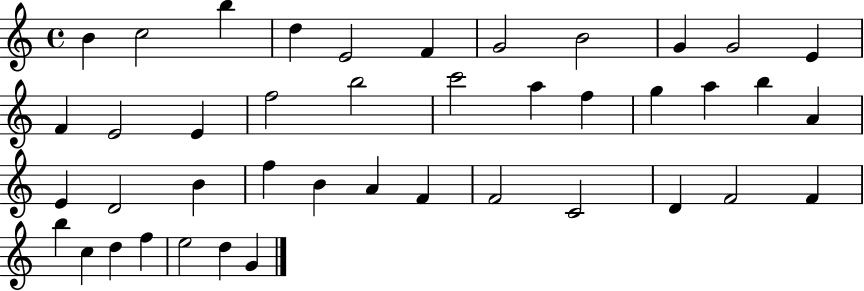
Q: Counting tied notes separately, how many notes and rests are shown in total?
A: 42